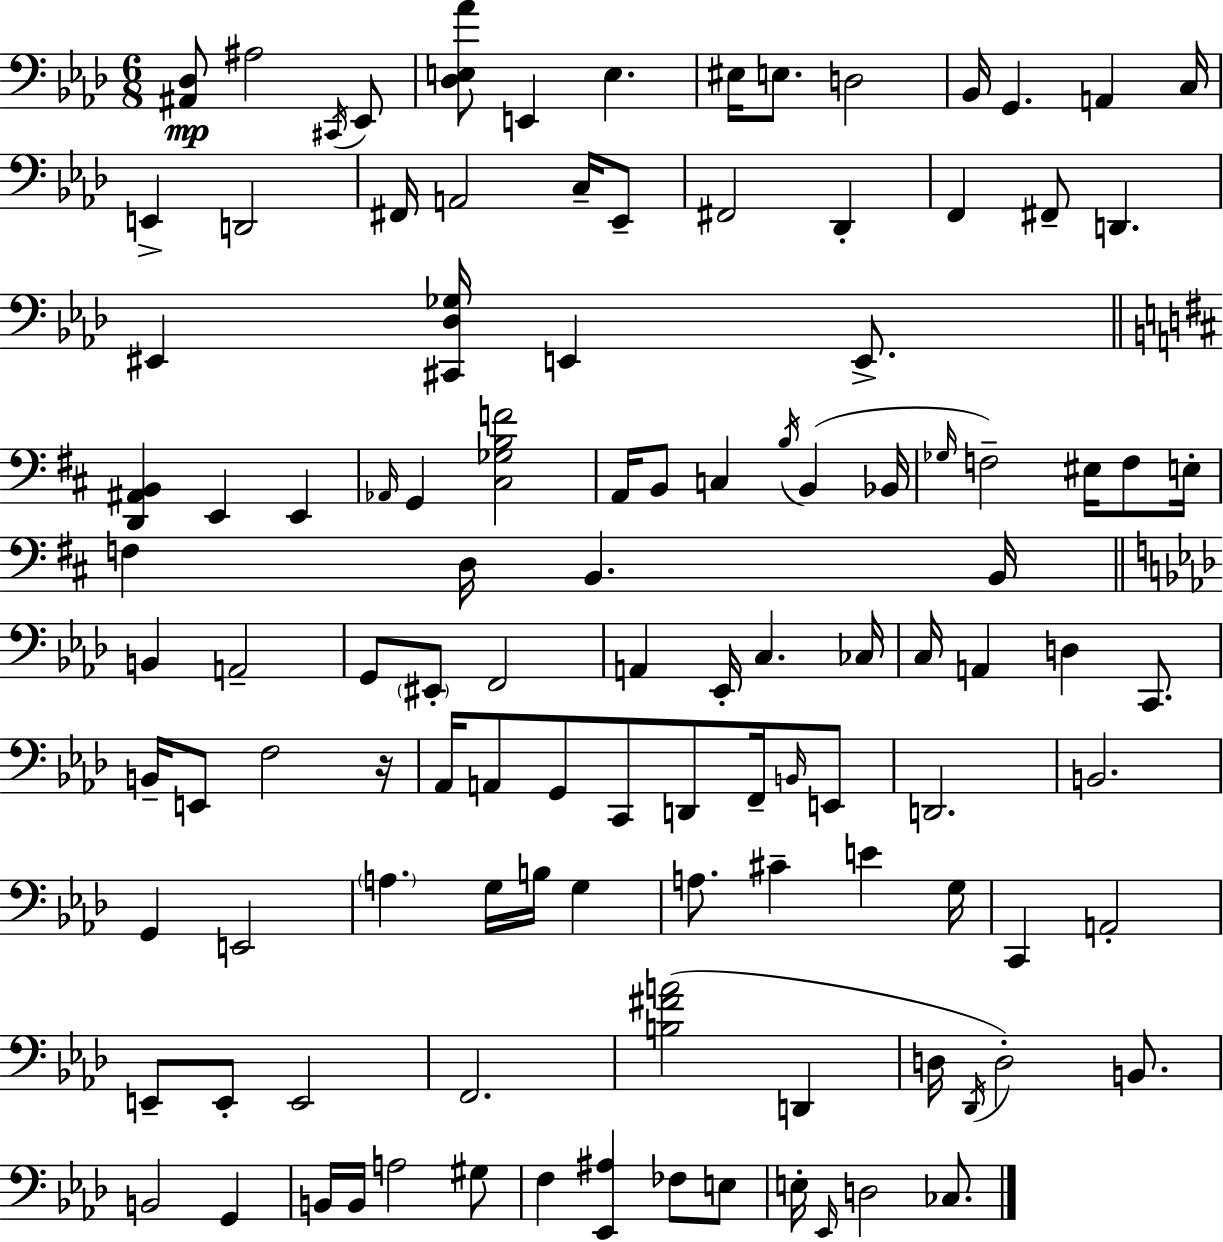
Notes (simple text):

[A#2,Db3]/e A#3/h {C#2/s} Eb2/e [Db3,E3,Ab4]/e E2/q E3/q. E#3/s E3/e. D3/h Bb2/s G2/q. A2/q C3/s E2/q D2/h F#2/s A2/h C3/s Eb2/e F#2/h Db2/q F2/q F#2/e D2/q. E#2/q [C#2,Db3,Gb3]/s E2/q E2/e. [D2,A#2,B2]/q E2/q E2/q {Ab2/s} G2/q [C#3,Gb3,B3,F4]/h A2/s B2/e C3/q {B3/s} B2/q Bb2/s {Gb3/s} F3/h E#3/s F3/e E3/s F3/q D3/s B2/q. B2/s B2/q A2/h G2/e E#2/e F2/h A2/q Eb2/s C3/q. Cb3/s C3/s A2/q D3/q C2/e. B2/s E2/e F3/h R/s Ab2/s A2/e G2/e C2/e D2/e F2/s {B2/s} E2/e D2/h. B2/h. G2/q E2/h A3/q. G3/s B3/s G3/q A3/e. C#4/q E4/q G3/s C2/q A2/h E2/e E2/e E2/h F2/h. [B3,F#4,A4]/h D2/q D3/s {Db2/s} D3/h B2/e. B2/h G2/q B2/s B2/s A3/h G#3/e F3/q [Eb2,A#3]/q Fb3/e E3/e E3/s {Eb2/s} D3/h Cb3/e.